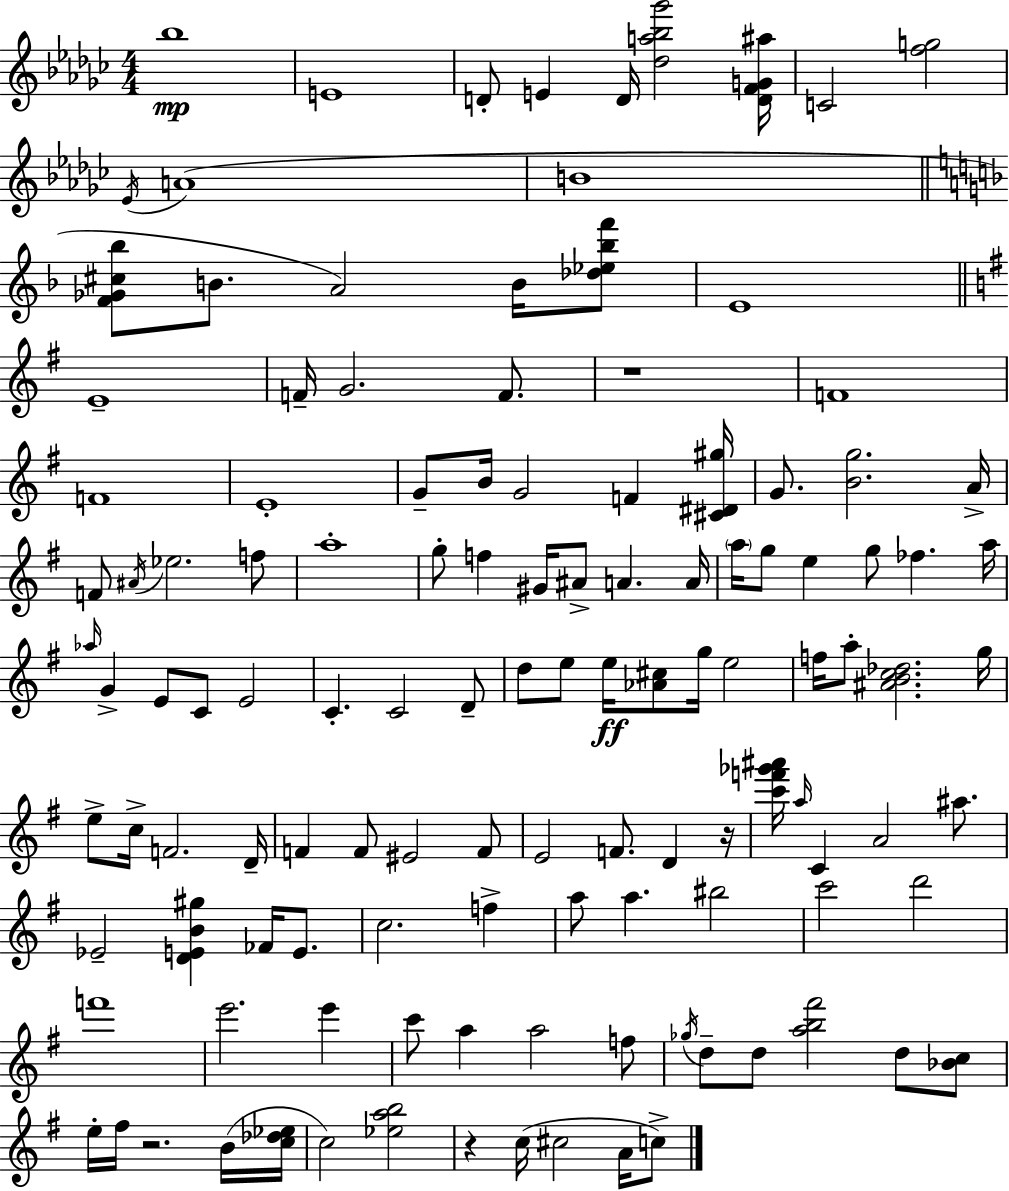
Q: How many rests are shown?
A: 4